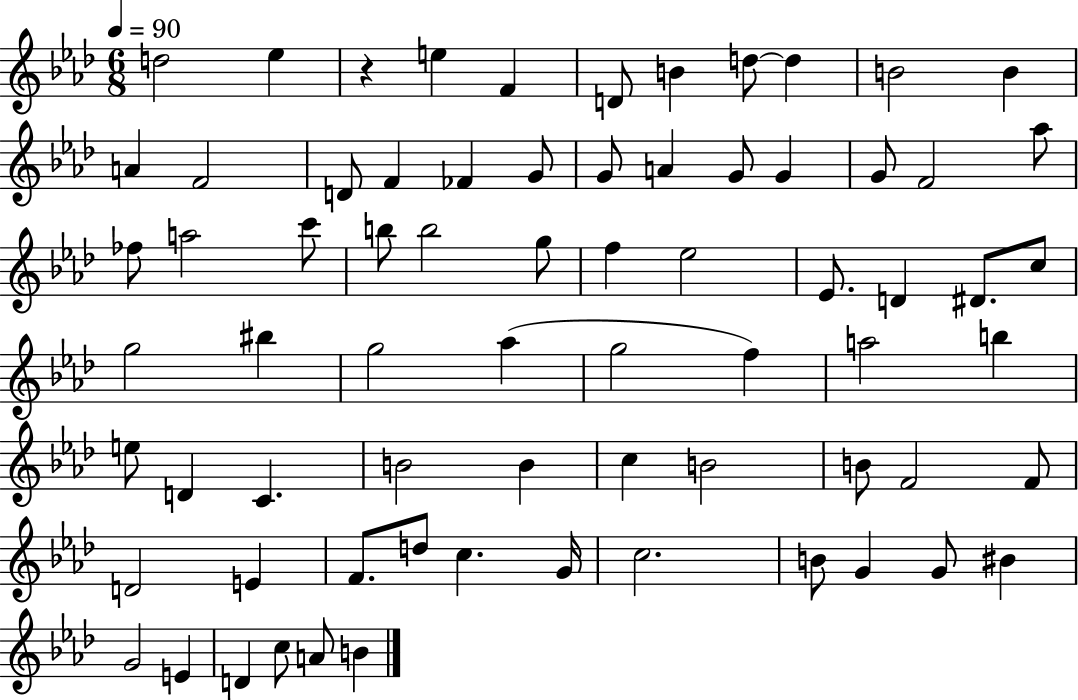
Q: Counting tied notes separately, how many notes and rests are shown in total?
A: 71